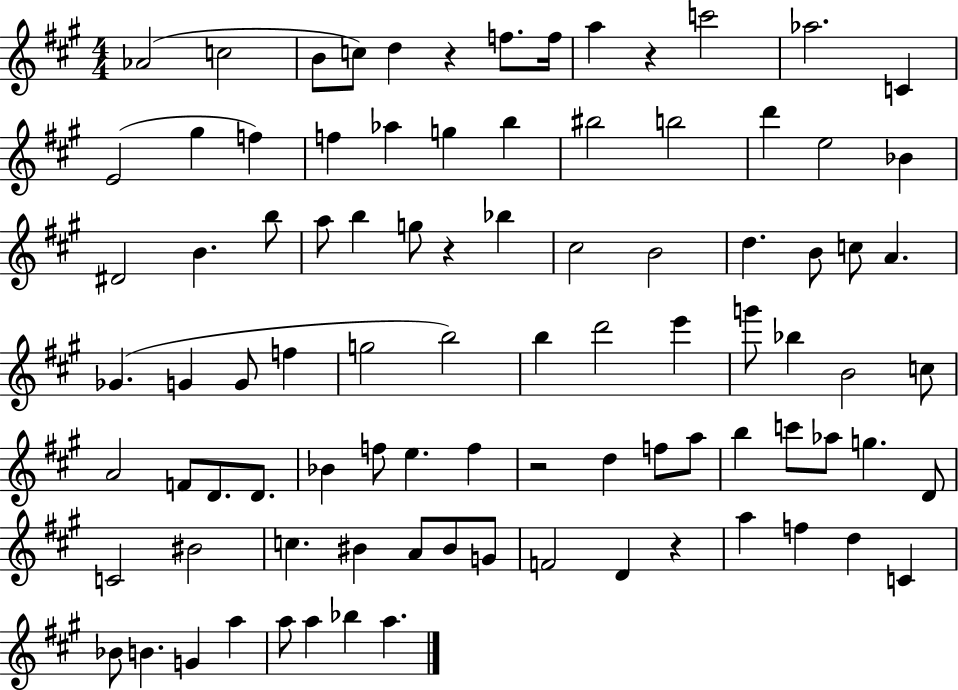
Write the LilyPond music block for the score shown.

{
  \clef treble
  \numericTimeSignature
  \time 4/4
  \key a \major
  aes'2( c''2 | b'8 c''8) d''4 r4 f''8. f''16 | a''4 r4 c'''2 | aes''2. c'4 | \break e'2( gis''4 f''4) | f''4 aes''4 g''4 b''4 | bis''2 b''2 | d'''4 e''2 bes'4 | \break dis'2 b'4. b''8 | a''8 b''4 g''8 r4 bes''4 | cis''2 b'2 | d''4. b'8 c''8 a'4. | \break ges'4.( g'4 g'8 f''4 | g''2 b''2) | b''4 d'''2 e'''4 | g'''8 bes''4 b'2 c''8 | \break a'2 f'8 d'8. d'8. | bes'4 f''8 e''4. f''4 | r2 d''4 f''8 a''8 | b''4 c'''8 aes''8 g''4. d'8 | \break c'2 bis'2 | c''4. bis'4 a'8 bis'8 g'8 | f'2 d'4 r4 | a''4 f''4 d''4 c'4 | \break bes'8 b'4. g'4 a''4 | a''8 a''4 bes''4 a''4. | \bar "|."
}